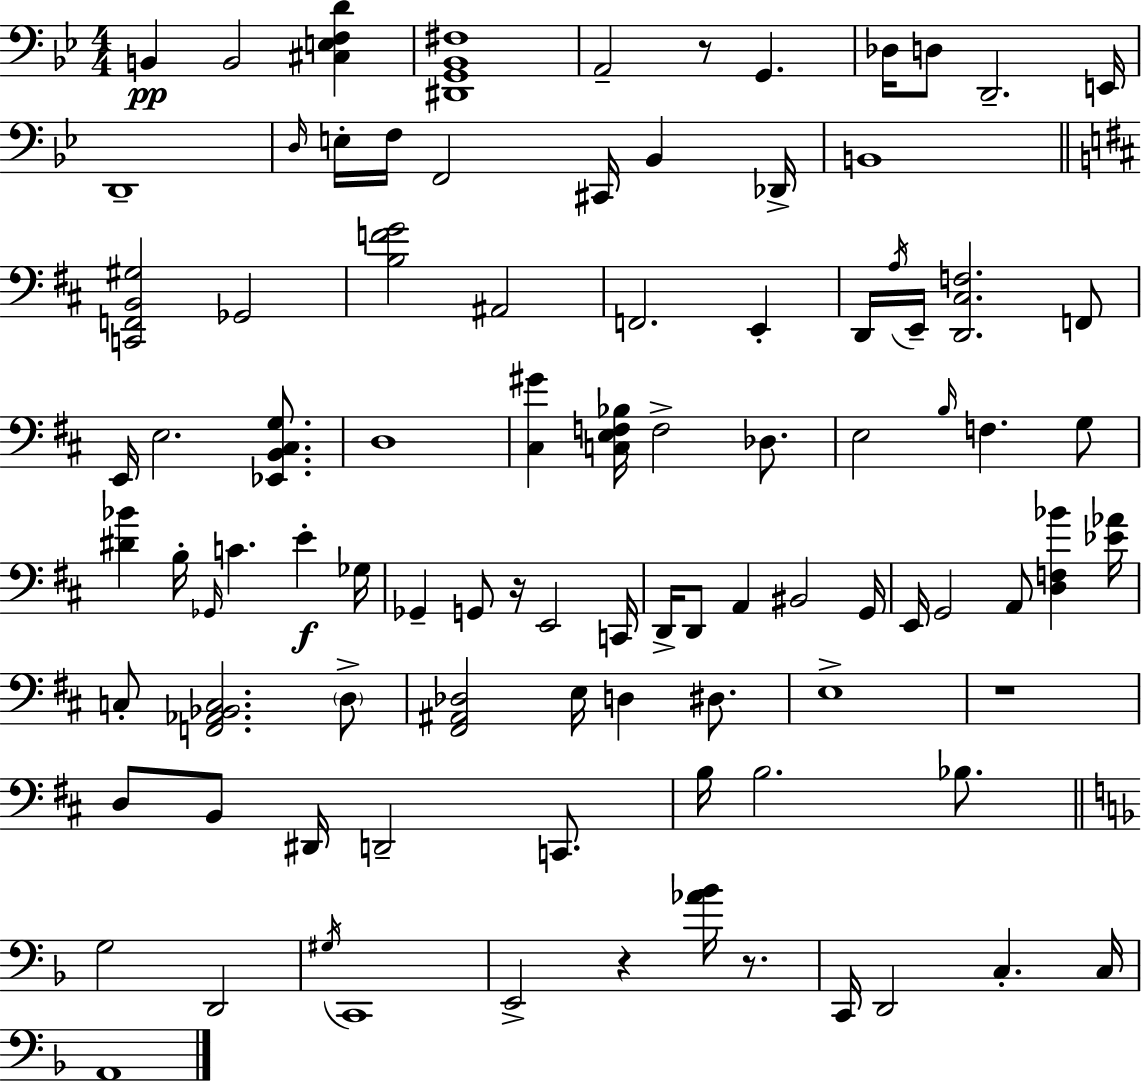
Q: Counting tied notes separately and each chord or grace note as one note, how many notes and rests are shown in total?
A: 94